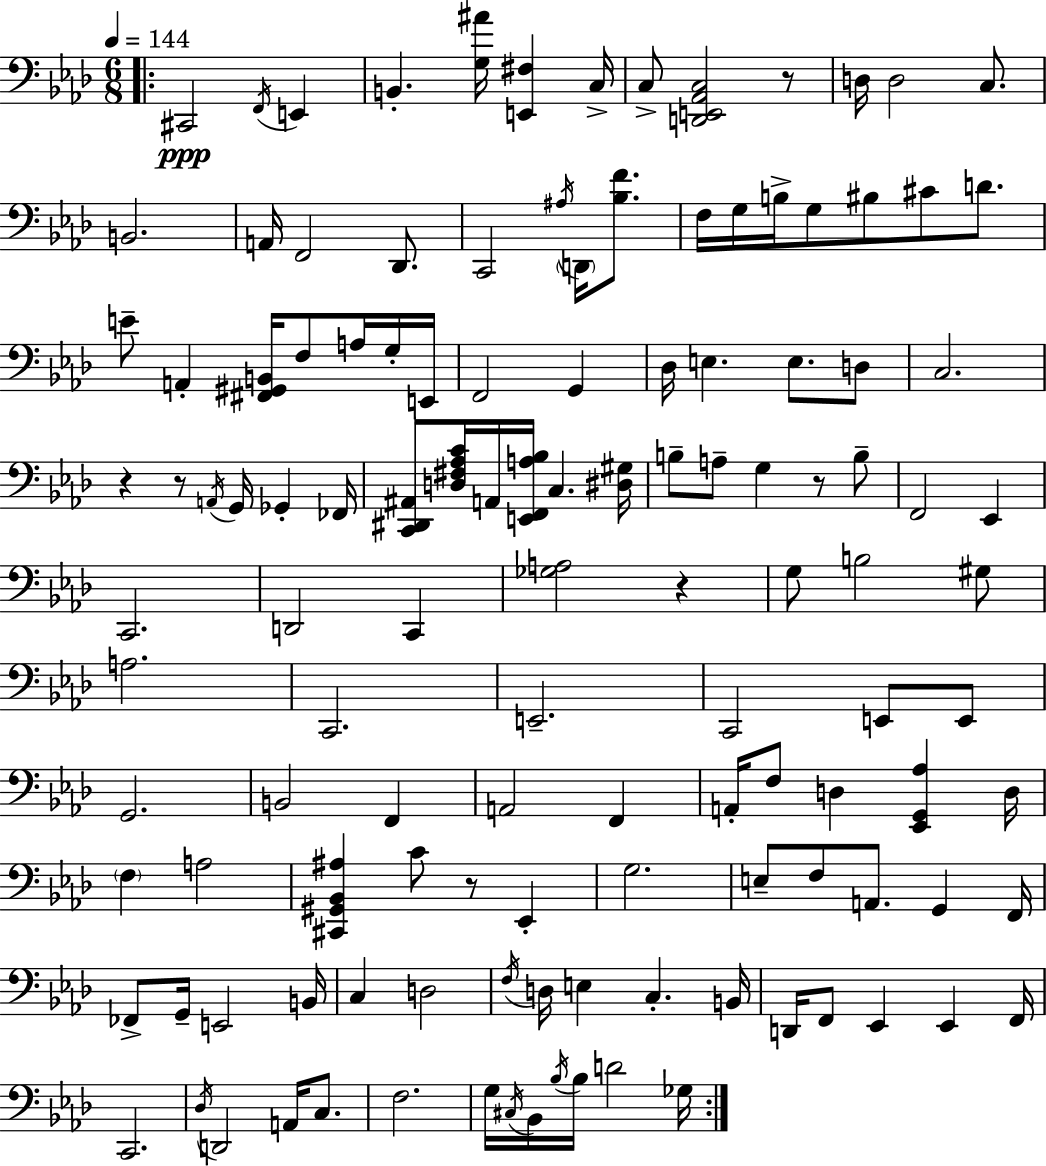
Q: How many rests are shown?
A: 6